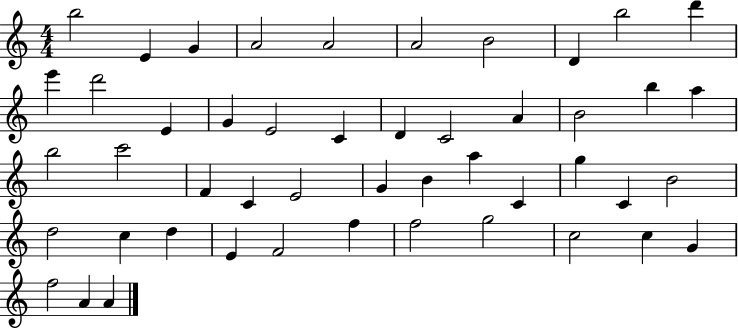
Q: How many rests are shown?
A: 0